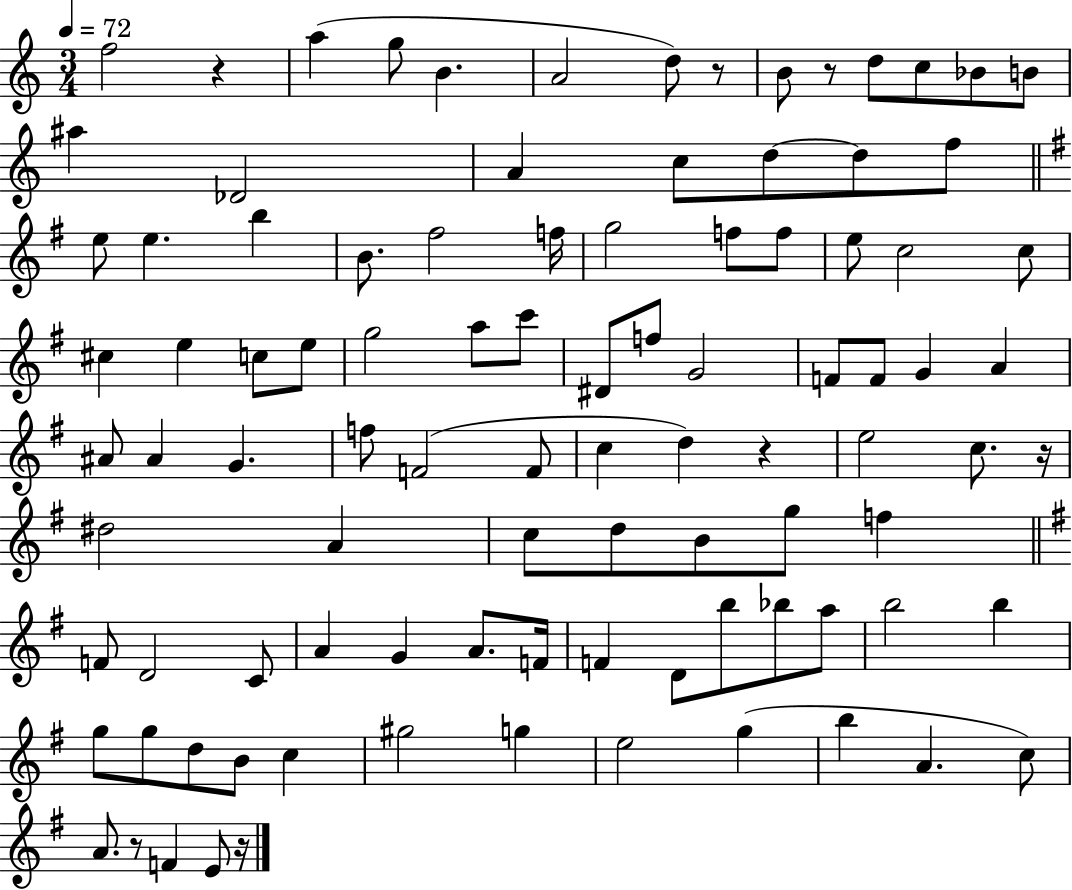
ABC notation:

X:1
T:
M:3/4
L:1/8
Q:1/4=72
K:C
f4 z2 | (a2 g B3 | A4 d) z | B z d c _B =B |
^a2 _D4 | A2 c d- d f ||
K:G
e e3 b2 | B3/2 f4 =f/2 | g4 =f =f | e c4 c |
^c2 e2 =c e | g4 a c' | ^D =f G4 | =F =F G2 A2 |
^A ^A2 G3 | =f (=F4 =F | c2 d2) z2 | e4 c3/2 z/2 |
^d4 A2 | c d B g =f2 ||
K:G
=F D4 C | A2 G2 A3/2 =F/2 | =F2 D b _b a | b4 b2 |
g g d B c2 | ^g4 =g2 | e4 (g2 | b2 A3 c) |
A3/2 z =F2 E z/2 |]